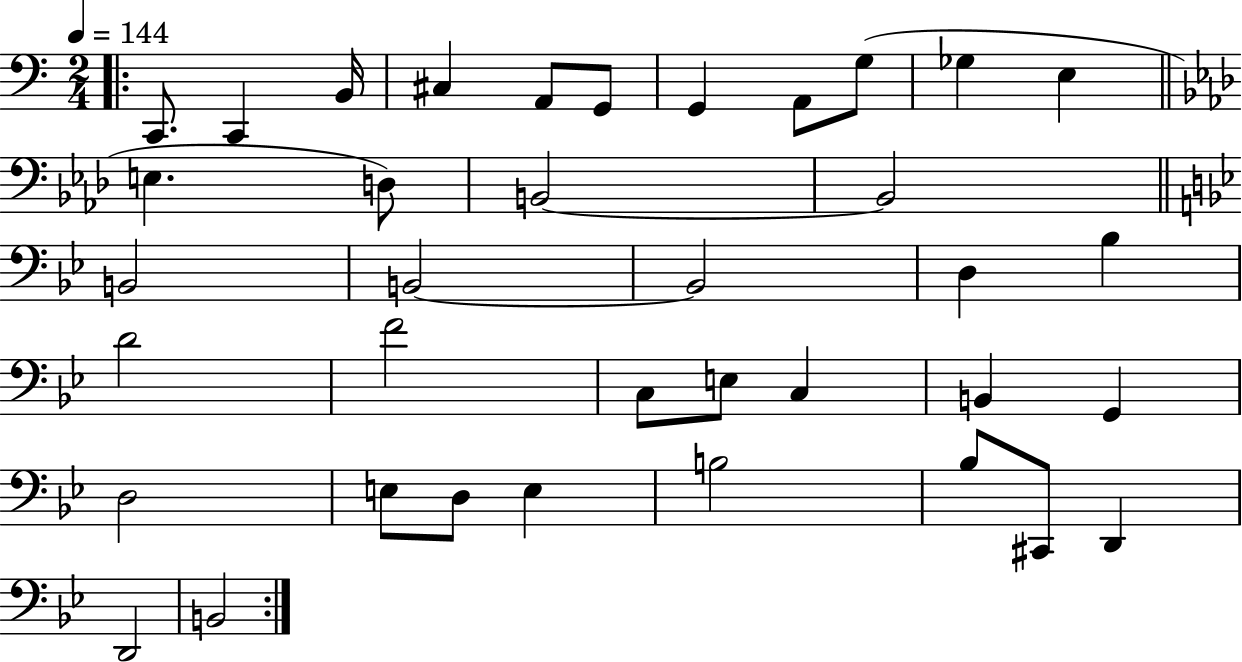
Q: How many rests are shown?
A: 0